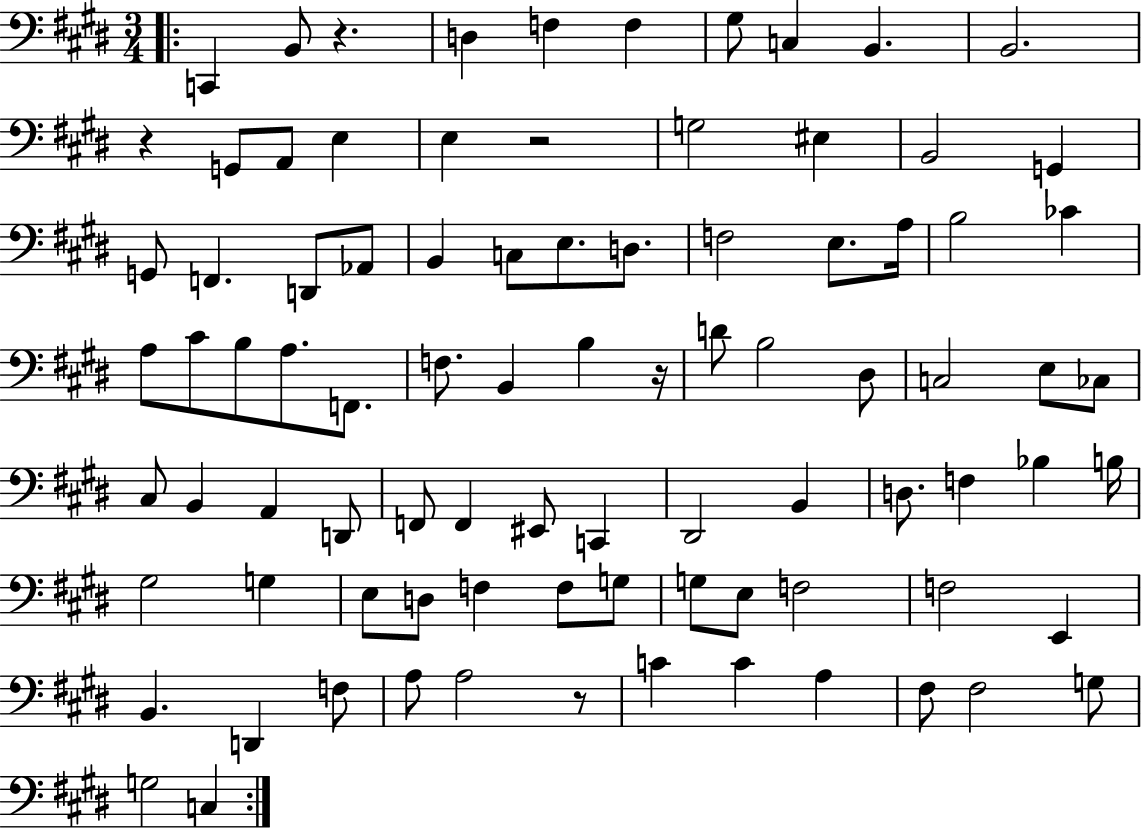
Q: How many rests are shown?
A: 5